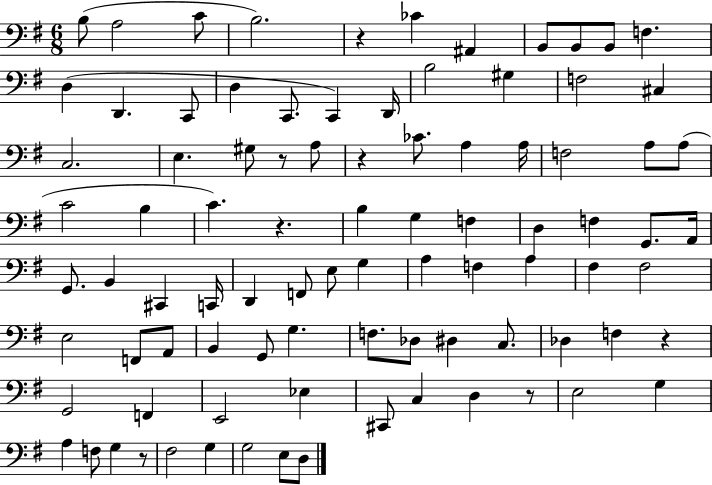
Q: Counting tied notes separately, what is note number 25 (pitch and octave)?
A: A3